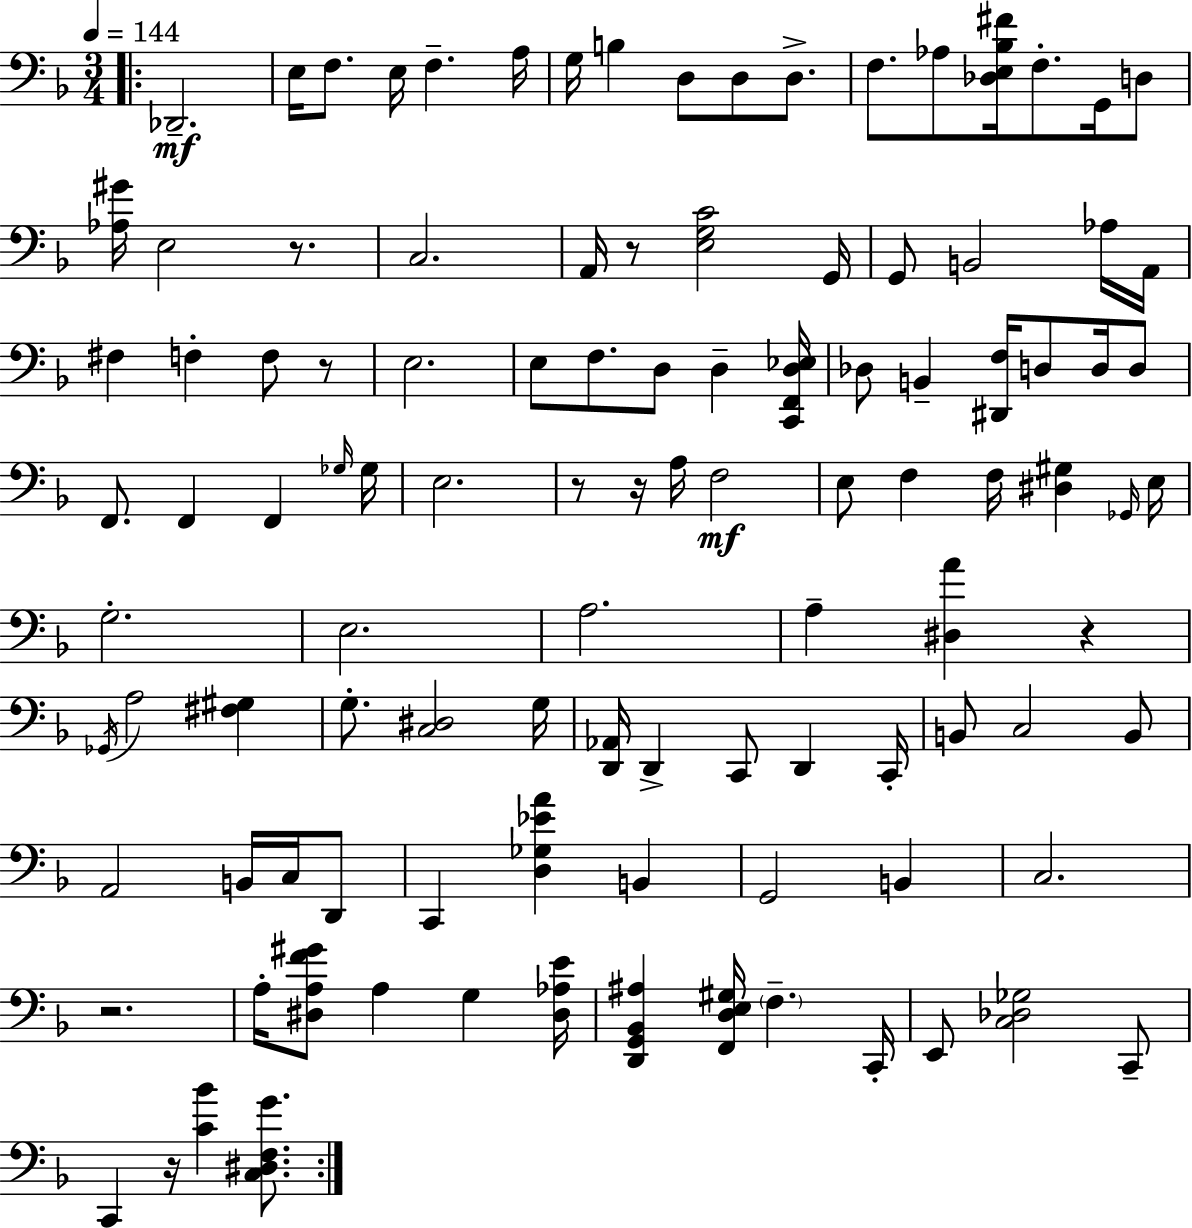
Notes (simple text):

Db2/h. E3/s F3/e. E3/s F3/q. A3/s G3/s B3/q D3/e D3/e D3/e. F3/e. Ab3/e [Db3,E3,Bb3,F#4]/s F3/e. G2/s D3/e [Ab3,G#4]/s E3/h R/e. C3/h. A2/s R/e [E3,G3,C4]/h G2/s G2/e B2/h Ab3/s A2/s F#3/q F3/q F3/e R/e E3/h. E3/e F3/e. D3/e D3/q [C2,F2,D3,Eb3]/s Db3/e B2/q [D#2,F3]/s D3/e D3/s D3/e F2/e. F2/q F2/q {Gb3/s} Gb3/s E3/h. R/e R/s A3/s F3/h E3/e F3/q F3/s [D#3,G#3]/q {Gb2/s} E3/s G3/h. E3/h. A3/h. A3/q [D#3,A4]/q R/q {Gb2/s} A3/h [F#3,G#3]/q G3/e. [C3,D#3]/h G3/s [D2,Ab2]/s D2/q C2/e D2/q C2/s B2/e C3/h B2/e A2/h B2/s C3/s D2/e C2/q [D3,Gb3,Eb4,A4]/q B2/q G2/h B2/q C3/h. R/h. A3/s [D#3,A3,F4,G#4]/e A3/q G3/q [D#3,Ab3,E4]/s [D2,G2,Bb2,A#3]/q [F2,D3,E3,G#3]/s F3/q. C2/s E2/e [C3,Db3,Gb3]/h C2/e C2/q R/s [C4,Bb4]/q [C3,D#3,F3,G4]/e.